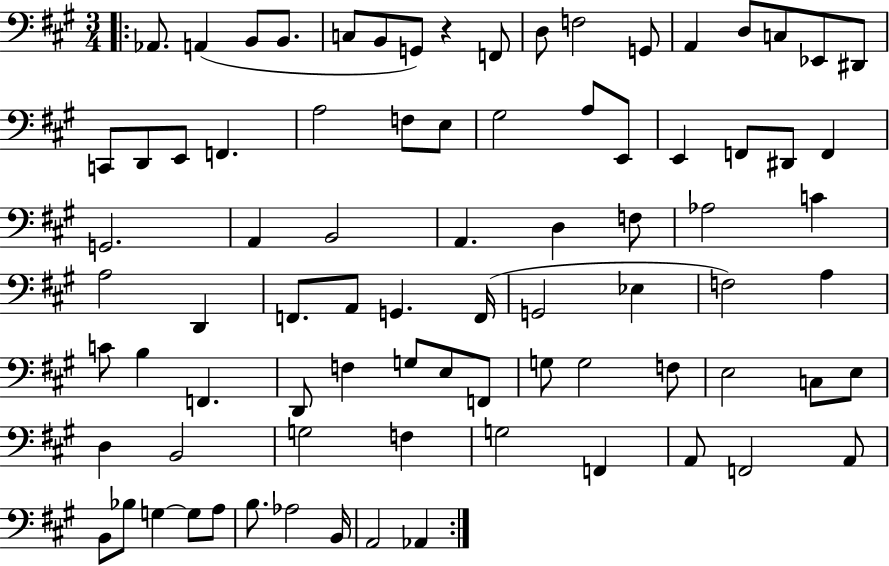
Ab2/e. A2/q B2/e B2/e. C3/e B2/e G2/e R/q F2/e D3/e F3/h G2/e A2/q D3/e C3/e Eb2/e D#2/e C2/e D2/e E2/e F2/q. A3/h F3/e E3/e G#3/h A3/e E2/e E2/q F2/e D#2/e F2/q G2/h. A2/q B2/h A2/q. D3/q F3/e Ab3/h C4/q A3/h D2/q F2/e. A2/e G2/q. F2/s G2/h Eb3/q F3/h A3/q C4/e B3/q F2/q. D2/e F3/q G3/e E3/e F2/e G3/e G3/h F3/e E3/h C3/e E3/e D3/q B2/h G3/h F3/q G3/h F2/q A2/e F2/h A2/e B2/e Bb3/e G3/q G3/e A3/e B3/e. Ab3/h B2/s A2/h Ab2/q